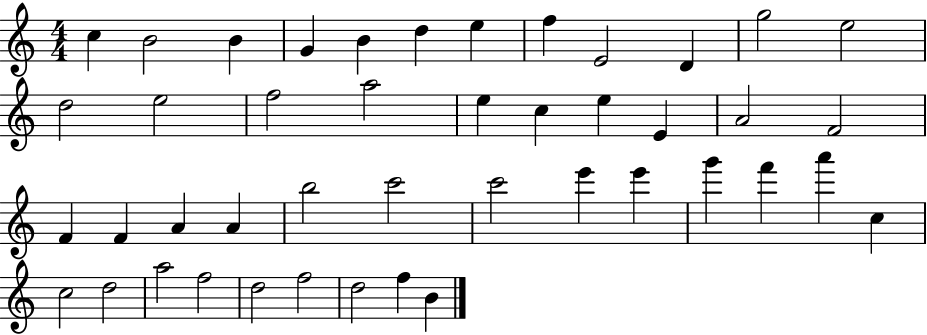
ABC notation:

X:1
T:
M:4/4
L:1/8
K:C
c2 B4 B2 | G2 B2 d2 e2 | f2 E4 D2 | g4 e4 |
d4 e4 | f4 a4 | e2 c2 e2 E2 | A4 F4 |
F2 F2 A2 A2 | b4 c'4 | c'4 e'2 e'2 | g'2 f'2 a'2 c2 |
c4 d4 | a4 f4 | d4 f4 | d4 f2 B2 |]